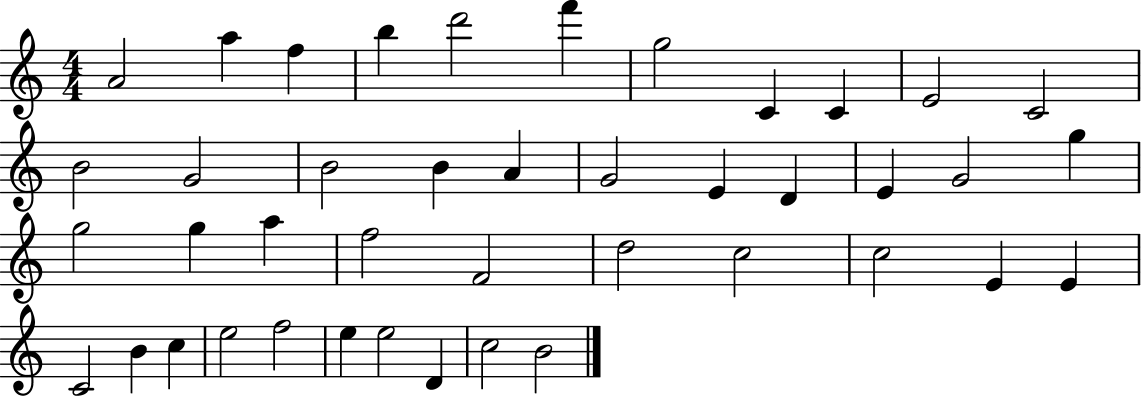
X:1
T:
M:4/4
L:1/8
K:C
A4 a2 f2 | b2 d'4 f'2 | g4 C2 C2 | E4 C4 |
B4 G4 | B4 B2 A2 | G4 E2 D2 | E2 G4 g2 |
g4 g2 a2 | f4 F4 | d4 c4 | c4 E2 E2 |
C4 B2 c2 | e4 f4 | e2 e4 D2 | c4 B4 |]